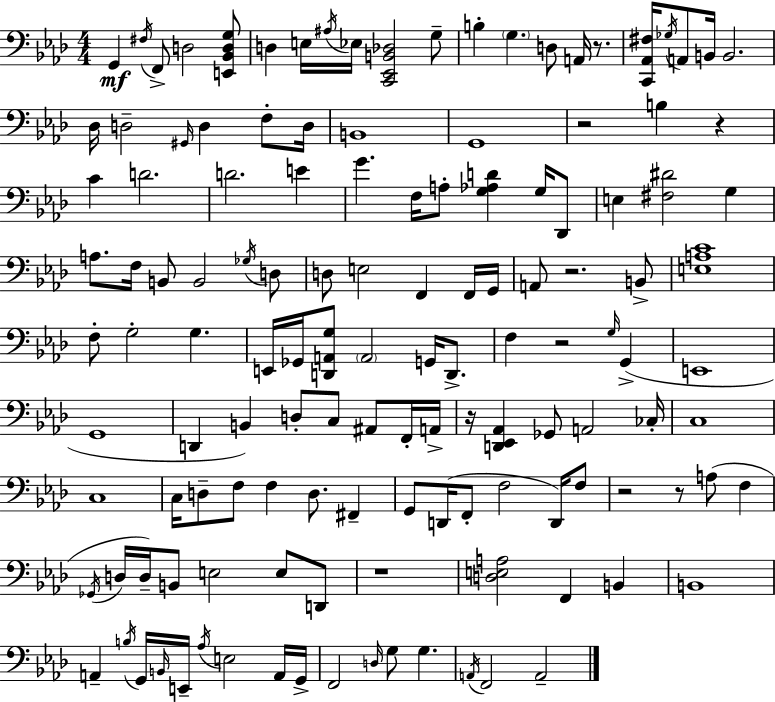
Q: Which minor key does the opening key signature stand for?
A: F minor